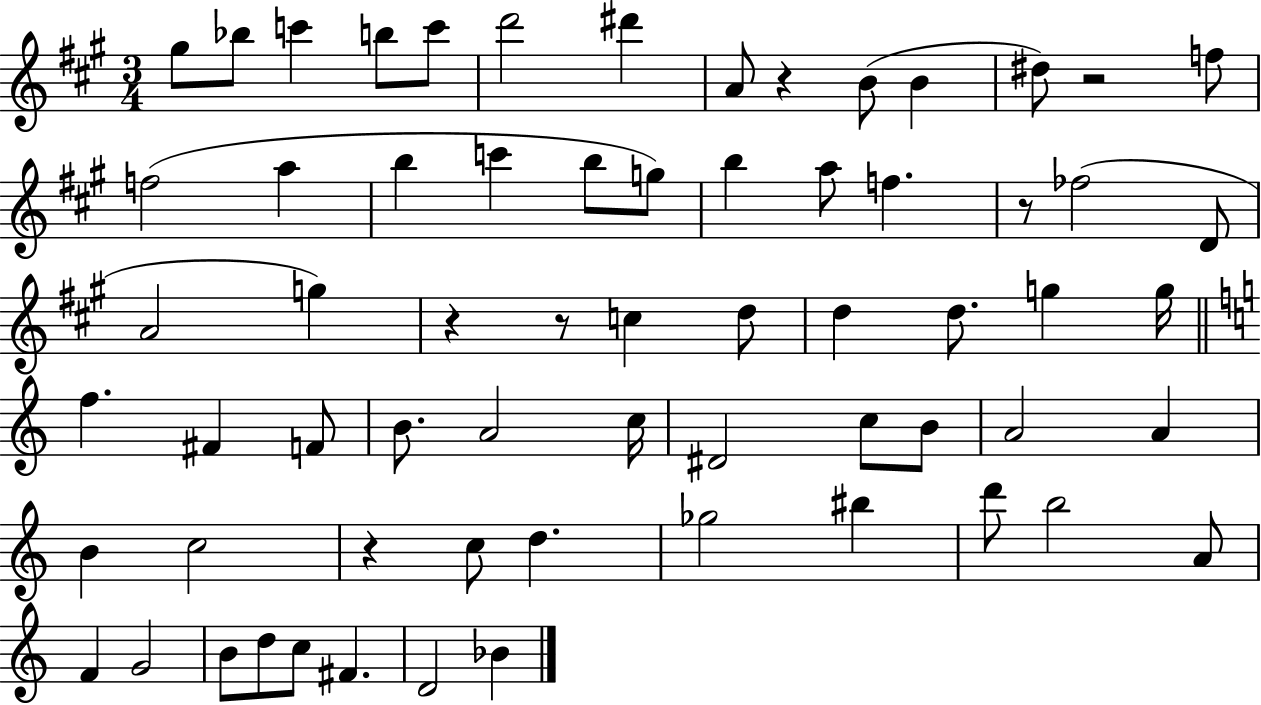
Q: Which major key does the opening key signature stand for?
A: A major